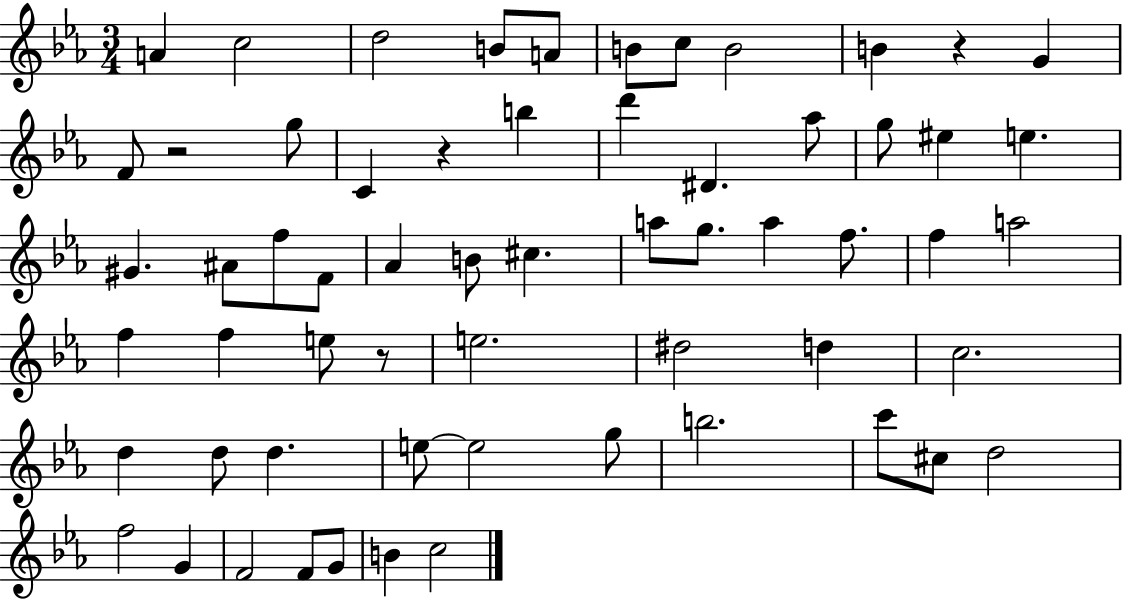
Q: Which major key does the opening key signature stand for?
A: Eb major